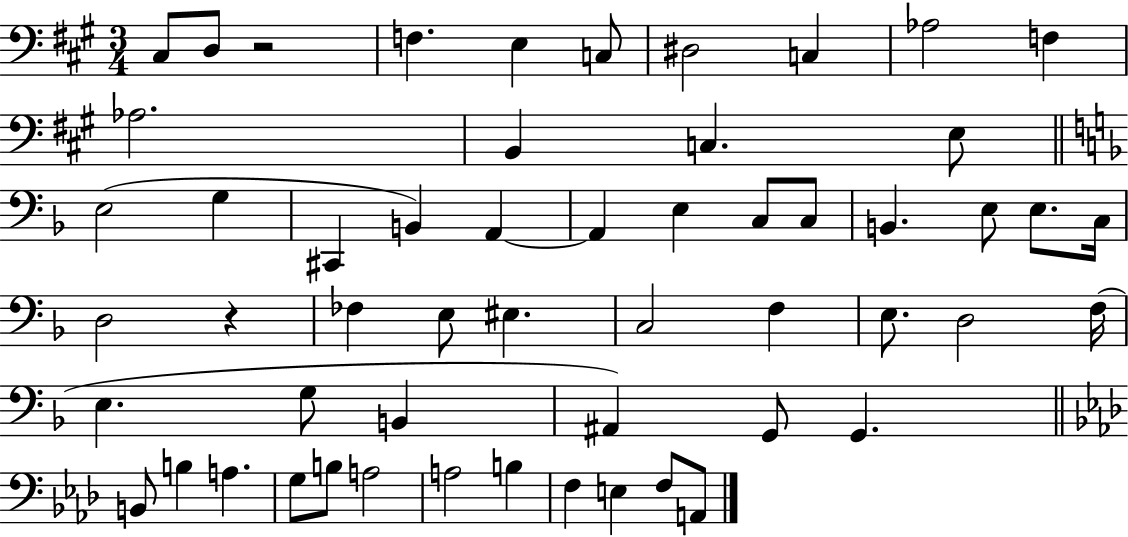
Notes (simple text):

C#3/e D3/e R/h F3/q. E3/q C3/e D#3/h C3/q Ab3/h F3/q Ab3/h. B2/q C3/q. E3/e E3/h G3/q C#2/q B2/q A2/q A2/q E3/q C3/e C3/e B2/q. E3/e E3/e. C3/s D3/h R/q Fb3/q E3/e E#3/q. C3/h F3/q E3/e. D3/h F3/s E3/q. G3/e B2/q A#2/q G2/e G2/q. B2/e B3/q A3/q. G3/e B3/e A3/h A3/h B3/q F3/q E3/q F3/e A2/e